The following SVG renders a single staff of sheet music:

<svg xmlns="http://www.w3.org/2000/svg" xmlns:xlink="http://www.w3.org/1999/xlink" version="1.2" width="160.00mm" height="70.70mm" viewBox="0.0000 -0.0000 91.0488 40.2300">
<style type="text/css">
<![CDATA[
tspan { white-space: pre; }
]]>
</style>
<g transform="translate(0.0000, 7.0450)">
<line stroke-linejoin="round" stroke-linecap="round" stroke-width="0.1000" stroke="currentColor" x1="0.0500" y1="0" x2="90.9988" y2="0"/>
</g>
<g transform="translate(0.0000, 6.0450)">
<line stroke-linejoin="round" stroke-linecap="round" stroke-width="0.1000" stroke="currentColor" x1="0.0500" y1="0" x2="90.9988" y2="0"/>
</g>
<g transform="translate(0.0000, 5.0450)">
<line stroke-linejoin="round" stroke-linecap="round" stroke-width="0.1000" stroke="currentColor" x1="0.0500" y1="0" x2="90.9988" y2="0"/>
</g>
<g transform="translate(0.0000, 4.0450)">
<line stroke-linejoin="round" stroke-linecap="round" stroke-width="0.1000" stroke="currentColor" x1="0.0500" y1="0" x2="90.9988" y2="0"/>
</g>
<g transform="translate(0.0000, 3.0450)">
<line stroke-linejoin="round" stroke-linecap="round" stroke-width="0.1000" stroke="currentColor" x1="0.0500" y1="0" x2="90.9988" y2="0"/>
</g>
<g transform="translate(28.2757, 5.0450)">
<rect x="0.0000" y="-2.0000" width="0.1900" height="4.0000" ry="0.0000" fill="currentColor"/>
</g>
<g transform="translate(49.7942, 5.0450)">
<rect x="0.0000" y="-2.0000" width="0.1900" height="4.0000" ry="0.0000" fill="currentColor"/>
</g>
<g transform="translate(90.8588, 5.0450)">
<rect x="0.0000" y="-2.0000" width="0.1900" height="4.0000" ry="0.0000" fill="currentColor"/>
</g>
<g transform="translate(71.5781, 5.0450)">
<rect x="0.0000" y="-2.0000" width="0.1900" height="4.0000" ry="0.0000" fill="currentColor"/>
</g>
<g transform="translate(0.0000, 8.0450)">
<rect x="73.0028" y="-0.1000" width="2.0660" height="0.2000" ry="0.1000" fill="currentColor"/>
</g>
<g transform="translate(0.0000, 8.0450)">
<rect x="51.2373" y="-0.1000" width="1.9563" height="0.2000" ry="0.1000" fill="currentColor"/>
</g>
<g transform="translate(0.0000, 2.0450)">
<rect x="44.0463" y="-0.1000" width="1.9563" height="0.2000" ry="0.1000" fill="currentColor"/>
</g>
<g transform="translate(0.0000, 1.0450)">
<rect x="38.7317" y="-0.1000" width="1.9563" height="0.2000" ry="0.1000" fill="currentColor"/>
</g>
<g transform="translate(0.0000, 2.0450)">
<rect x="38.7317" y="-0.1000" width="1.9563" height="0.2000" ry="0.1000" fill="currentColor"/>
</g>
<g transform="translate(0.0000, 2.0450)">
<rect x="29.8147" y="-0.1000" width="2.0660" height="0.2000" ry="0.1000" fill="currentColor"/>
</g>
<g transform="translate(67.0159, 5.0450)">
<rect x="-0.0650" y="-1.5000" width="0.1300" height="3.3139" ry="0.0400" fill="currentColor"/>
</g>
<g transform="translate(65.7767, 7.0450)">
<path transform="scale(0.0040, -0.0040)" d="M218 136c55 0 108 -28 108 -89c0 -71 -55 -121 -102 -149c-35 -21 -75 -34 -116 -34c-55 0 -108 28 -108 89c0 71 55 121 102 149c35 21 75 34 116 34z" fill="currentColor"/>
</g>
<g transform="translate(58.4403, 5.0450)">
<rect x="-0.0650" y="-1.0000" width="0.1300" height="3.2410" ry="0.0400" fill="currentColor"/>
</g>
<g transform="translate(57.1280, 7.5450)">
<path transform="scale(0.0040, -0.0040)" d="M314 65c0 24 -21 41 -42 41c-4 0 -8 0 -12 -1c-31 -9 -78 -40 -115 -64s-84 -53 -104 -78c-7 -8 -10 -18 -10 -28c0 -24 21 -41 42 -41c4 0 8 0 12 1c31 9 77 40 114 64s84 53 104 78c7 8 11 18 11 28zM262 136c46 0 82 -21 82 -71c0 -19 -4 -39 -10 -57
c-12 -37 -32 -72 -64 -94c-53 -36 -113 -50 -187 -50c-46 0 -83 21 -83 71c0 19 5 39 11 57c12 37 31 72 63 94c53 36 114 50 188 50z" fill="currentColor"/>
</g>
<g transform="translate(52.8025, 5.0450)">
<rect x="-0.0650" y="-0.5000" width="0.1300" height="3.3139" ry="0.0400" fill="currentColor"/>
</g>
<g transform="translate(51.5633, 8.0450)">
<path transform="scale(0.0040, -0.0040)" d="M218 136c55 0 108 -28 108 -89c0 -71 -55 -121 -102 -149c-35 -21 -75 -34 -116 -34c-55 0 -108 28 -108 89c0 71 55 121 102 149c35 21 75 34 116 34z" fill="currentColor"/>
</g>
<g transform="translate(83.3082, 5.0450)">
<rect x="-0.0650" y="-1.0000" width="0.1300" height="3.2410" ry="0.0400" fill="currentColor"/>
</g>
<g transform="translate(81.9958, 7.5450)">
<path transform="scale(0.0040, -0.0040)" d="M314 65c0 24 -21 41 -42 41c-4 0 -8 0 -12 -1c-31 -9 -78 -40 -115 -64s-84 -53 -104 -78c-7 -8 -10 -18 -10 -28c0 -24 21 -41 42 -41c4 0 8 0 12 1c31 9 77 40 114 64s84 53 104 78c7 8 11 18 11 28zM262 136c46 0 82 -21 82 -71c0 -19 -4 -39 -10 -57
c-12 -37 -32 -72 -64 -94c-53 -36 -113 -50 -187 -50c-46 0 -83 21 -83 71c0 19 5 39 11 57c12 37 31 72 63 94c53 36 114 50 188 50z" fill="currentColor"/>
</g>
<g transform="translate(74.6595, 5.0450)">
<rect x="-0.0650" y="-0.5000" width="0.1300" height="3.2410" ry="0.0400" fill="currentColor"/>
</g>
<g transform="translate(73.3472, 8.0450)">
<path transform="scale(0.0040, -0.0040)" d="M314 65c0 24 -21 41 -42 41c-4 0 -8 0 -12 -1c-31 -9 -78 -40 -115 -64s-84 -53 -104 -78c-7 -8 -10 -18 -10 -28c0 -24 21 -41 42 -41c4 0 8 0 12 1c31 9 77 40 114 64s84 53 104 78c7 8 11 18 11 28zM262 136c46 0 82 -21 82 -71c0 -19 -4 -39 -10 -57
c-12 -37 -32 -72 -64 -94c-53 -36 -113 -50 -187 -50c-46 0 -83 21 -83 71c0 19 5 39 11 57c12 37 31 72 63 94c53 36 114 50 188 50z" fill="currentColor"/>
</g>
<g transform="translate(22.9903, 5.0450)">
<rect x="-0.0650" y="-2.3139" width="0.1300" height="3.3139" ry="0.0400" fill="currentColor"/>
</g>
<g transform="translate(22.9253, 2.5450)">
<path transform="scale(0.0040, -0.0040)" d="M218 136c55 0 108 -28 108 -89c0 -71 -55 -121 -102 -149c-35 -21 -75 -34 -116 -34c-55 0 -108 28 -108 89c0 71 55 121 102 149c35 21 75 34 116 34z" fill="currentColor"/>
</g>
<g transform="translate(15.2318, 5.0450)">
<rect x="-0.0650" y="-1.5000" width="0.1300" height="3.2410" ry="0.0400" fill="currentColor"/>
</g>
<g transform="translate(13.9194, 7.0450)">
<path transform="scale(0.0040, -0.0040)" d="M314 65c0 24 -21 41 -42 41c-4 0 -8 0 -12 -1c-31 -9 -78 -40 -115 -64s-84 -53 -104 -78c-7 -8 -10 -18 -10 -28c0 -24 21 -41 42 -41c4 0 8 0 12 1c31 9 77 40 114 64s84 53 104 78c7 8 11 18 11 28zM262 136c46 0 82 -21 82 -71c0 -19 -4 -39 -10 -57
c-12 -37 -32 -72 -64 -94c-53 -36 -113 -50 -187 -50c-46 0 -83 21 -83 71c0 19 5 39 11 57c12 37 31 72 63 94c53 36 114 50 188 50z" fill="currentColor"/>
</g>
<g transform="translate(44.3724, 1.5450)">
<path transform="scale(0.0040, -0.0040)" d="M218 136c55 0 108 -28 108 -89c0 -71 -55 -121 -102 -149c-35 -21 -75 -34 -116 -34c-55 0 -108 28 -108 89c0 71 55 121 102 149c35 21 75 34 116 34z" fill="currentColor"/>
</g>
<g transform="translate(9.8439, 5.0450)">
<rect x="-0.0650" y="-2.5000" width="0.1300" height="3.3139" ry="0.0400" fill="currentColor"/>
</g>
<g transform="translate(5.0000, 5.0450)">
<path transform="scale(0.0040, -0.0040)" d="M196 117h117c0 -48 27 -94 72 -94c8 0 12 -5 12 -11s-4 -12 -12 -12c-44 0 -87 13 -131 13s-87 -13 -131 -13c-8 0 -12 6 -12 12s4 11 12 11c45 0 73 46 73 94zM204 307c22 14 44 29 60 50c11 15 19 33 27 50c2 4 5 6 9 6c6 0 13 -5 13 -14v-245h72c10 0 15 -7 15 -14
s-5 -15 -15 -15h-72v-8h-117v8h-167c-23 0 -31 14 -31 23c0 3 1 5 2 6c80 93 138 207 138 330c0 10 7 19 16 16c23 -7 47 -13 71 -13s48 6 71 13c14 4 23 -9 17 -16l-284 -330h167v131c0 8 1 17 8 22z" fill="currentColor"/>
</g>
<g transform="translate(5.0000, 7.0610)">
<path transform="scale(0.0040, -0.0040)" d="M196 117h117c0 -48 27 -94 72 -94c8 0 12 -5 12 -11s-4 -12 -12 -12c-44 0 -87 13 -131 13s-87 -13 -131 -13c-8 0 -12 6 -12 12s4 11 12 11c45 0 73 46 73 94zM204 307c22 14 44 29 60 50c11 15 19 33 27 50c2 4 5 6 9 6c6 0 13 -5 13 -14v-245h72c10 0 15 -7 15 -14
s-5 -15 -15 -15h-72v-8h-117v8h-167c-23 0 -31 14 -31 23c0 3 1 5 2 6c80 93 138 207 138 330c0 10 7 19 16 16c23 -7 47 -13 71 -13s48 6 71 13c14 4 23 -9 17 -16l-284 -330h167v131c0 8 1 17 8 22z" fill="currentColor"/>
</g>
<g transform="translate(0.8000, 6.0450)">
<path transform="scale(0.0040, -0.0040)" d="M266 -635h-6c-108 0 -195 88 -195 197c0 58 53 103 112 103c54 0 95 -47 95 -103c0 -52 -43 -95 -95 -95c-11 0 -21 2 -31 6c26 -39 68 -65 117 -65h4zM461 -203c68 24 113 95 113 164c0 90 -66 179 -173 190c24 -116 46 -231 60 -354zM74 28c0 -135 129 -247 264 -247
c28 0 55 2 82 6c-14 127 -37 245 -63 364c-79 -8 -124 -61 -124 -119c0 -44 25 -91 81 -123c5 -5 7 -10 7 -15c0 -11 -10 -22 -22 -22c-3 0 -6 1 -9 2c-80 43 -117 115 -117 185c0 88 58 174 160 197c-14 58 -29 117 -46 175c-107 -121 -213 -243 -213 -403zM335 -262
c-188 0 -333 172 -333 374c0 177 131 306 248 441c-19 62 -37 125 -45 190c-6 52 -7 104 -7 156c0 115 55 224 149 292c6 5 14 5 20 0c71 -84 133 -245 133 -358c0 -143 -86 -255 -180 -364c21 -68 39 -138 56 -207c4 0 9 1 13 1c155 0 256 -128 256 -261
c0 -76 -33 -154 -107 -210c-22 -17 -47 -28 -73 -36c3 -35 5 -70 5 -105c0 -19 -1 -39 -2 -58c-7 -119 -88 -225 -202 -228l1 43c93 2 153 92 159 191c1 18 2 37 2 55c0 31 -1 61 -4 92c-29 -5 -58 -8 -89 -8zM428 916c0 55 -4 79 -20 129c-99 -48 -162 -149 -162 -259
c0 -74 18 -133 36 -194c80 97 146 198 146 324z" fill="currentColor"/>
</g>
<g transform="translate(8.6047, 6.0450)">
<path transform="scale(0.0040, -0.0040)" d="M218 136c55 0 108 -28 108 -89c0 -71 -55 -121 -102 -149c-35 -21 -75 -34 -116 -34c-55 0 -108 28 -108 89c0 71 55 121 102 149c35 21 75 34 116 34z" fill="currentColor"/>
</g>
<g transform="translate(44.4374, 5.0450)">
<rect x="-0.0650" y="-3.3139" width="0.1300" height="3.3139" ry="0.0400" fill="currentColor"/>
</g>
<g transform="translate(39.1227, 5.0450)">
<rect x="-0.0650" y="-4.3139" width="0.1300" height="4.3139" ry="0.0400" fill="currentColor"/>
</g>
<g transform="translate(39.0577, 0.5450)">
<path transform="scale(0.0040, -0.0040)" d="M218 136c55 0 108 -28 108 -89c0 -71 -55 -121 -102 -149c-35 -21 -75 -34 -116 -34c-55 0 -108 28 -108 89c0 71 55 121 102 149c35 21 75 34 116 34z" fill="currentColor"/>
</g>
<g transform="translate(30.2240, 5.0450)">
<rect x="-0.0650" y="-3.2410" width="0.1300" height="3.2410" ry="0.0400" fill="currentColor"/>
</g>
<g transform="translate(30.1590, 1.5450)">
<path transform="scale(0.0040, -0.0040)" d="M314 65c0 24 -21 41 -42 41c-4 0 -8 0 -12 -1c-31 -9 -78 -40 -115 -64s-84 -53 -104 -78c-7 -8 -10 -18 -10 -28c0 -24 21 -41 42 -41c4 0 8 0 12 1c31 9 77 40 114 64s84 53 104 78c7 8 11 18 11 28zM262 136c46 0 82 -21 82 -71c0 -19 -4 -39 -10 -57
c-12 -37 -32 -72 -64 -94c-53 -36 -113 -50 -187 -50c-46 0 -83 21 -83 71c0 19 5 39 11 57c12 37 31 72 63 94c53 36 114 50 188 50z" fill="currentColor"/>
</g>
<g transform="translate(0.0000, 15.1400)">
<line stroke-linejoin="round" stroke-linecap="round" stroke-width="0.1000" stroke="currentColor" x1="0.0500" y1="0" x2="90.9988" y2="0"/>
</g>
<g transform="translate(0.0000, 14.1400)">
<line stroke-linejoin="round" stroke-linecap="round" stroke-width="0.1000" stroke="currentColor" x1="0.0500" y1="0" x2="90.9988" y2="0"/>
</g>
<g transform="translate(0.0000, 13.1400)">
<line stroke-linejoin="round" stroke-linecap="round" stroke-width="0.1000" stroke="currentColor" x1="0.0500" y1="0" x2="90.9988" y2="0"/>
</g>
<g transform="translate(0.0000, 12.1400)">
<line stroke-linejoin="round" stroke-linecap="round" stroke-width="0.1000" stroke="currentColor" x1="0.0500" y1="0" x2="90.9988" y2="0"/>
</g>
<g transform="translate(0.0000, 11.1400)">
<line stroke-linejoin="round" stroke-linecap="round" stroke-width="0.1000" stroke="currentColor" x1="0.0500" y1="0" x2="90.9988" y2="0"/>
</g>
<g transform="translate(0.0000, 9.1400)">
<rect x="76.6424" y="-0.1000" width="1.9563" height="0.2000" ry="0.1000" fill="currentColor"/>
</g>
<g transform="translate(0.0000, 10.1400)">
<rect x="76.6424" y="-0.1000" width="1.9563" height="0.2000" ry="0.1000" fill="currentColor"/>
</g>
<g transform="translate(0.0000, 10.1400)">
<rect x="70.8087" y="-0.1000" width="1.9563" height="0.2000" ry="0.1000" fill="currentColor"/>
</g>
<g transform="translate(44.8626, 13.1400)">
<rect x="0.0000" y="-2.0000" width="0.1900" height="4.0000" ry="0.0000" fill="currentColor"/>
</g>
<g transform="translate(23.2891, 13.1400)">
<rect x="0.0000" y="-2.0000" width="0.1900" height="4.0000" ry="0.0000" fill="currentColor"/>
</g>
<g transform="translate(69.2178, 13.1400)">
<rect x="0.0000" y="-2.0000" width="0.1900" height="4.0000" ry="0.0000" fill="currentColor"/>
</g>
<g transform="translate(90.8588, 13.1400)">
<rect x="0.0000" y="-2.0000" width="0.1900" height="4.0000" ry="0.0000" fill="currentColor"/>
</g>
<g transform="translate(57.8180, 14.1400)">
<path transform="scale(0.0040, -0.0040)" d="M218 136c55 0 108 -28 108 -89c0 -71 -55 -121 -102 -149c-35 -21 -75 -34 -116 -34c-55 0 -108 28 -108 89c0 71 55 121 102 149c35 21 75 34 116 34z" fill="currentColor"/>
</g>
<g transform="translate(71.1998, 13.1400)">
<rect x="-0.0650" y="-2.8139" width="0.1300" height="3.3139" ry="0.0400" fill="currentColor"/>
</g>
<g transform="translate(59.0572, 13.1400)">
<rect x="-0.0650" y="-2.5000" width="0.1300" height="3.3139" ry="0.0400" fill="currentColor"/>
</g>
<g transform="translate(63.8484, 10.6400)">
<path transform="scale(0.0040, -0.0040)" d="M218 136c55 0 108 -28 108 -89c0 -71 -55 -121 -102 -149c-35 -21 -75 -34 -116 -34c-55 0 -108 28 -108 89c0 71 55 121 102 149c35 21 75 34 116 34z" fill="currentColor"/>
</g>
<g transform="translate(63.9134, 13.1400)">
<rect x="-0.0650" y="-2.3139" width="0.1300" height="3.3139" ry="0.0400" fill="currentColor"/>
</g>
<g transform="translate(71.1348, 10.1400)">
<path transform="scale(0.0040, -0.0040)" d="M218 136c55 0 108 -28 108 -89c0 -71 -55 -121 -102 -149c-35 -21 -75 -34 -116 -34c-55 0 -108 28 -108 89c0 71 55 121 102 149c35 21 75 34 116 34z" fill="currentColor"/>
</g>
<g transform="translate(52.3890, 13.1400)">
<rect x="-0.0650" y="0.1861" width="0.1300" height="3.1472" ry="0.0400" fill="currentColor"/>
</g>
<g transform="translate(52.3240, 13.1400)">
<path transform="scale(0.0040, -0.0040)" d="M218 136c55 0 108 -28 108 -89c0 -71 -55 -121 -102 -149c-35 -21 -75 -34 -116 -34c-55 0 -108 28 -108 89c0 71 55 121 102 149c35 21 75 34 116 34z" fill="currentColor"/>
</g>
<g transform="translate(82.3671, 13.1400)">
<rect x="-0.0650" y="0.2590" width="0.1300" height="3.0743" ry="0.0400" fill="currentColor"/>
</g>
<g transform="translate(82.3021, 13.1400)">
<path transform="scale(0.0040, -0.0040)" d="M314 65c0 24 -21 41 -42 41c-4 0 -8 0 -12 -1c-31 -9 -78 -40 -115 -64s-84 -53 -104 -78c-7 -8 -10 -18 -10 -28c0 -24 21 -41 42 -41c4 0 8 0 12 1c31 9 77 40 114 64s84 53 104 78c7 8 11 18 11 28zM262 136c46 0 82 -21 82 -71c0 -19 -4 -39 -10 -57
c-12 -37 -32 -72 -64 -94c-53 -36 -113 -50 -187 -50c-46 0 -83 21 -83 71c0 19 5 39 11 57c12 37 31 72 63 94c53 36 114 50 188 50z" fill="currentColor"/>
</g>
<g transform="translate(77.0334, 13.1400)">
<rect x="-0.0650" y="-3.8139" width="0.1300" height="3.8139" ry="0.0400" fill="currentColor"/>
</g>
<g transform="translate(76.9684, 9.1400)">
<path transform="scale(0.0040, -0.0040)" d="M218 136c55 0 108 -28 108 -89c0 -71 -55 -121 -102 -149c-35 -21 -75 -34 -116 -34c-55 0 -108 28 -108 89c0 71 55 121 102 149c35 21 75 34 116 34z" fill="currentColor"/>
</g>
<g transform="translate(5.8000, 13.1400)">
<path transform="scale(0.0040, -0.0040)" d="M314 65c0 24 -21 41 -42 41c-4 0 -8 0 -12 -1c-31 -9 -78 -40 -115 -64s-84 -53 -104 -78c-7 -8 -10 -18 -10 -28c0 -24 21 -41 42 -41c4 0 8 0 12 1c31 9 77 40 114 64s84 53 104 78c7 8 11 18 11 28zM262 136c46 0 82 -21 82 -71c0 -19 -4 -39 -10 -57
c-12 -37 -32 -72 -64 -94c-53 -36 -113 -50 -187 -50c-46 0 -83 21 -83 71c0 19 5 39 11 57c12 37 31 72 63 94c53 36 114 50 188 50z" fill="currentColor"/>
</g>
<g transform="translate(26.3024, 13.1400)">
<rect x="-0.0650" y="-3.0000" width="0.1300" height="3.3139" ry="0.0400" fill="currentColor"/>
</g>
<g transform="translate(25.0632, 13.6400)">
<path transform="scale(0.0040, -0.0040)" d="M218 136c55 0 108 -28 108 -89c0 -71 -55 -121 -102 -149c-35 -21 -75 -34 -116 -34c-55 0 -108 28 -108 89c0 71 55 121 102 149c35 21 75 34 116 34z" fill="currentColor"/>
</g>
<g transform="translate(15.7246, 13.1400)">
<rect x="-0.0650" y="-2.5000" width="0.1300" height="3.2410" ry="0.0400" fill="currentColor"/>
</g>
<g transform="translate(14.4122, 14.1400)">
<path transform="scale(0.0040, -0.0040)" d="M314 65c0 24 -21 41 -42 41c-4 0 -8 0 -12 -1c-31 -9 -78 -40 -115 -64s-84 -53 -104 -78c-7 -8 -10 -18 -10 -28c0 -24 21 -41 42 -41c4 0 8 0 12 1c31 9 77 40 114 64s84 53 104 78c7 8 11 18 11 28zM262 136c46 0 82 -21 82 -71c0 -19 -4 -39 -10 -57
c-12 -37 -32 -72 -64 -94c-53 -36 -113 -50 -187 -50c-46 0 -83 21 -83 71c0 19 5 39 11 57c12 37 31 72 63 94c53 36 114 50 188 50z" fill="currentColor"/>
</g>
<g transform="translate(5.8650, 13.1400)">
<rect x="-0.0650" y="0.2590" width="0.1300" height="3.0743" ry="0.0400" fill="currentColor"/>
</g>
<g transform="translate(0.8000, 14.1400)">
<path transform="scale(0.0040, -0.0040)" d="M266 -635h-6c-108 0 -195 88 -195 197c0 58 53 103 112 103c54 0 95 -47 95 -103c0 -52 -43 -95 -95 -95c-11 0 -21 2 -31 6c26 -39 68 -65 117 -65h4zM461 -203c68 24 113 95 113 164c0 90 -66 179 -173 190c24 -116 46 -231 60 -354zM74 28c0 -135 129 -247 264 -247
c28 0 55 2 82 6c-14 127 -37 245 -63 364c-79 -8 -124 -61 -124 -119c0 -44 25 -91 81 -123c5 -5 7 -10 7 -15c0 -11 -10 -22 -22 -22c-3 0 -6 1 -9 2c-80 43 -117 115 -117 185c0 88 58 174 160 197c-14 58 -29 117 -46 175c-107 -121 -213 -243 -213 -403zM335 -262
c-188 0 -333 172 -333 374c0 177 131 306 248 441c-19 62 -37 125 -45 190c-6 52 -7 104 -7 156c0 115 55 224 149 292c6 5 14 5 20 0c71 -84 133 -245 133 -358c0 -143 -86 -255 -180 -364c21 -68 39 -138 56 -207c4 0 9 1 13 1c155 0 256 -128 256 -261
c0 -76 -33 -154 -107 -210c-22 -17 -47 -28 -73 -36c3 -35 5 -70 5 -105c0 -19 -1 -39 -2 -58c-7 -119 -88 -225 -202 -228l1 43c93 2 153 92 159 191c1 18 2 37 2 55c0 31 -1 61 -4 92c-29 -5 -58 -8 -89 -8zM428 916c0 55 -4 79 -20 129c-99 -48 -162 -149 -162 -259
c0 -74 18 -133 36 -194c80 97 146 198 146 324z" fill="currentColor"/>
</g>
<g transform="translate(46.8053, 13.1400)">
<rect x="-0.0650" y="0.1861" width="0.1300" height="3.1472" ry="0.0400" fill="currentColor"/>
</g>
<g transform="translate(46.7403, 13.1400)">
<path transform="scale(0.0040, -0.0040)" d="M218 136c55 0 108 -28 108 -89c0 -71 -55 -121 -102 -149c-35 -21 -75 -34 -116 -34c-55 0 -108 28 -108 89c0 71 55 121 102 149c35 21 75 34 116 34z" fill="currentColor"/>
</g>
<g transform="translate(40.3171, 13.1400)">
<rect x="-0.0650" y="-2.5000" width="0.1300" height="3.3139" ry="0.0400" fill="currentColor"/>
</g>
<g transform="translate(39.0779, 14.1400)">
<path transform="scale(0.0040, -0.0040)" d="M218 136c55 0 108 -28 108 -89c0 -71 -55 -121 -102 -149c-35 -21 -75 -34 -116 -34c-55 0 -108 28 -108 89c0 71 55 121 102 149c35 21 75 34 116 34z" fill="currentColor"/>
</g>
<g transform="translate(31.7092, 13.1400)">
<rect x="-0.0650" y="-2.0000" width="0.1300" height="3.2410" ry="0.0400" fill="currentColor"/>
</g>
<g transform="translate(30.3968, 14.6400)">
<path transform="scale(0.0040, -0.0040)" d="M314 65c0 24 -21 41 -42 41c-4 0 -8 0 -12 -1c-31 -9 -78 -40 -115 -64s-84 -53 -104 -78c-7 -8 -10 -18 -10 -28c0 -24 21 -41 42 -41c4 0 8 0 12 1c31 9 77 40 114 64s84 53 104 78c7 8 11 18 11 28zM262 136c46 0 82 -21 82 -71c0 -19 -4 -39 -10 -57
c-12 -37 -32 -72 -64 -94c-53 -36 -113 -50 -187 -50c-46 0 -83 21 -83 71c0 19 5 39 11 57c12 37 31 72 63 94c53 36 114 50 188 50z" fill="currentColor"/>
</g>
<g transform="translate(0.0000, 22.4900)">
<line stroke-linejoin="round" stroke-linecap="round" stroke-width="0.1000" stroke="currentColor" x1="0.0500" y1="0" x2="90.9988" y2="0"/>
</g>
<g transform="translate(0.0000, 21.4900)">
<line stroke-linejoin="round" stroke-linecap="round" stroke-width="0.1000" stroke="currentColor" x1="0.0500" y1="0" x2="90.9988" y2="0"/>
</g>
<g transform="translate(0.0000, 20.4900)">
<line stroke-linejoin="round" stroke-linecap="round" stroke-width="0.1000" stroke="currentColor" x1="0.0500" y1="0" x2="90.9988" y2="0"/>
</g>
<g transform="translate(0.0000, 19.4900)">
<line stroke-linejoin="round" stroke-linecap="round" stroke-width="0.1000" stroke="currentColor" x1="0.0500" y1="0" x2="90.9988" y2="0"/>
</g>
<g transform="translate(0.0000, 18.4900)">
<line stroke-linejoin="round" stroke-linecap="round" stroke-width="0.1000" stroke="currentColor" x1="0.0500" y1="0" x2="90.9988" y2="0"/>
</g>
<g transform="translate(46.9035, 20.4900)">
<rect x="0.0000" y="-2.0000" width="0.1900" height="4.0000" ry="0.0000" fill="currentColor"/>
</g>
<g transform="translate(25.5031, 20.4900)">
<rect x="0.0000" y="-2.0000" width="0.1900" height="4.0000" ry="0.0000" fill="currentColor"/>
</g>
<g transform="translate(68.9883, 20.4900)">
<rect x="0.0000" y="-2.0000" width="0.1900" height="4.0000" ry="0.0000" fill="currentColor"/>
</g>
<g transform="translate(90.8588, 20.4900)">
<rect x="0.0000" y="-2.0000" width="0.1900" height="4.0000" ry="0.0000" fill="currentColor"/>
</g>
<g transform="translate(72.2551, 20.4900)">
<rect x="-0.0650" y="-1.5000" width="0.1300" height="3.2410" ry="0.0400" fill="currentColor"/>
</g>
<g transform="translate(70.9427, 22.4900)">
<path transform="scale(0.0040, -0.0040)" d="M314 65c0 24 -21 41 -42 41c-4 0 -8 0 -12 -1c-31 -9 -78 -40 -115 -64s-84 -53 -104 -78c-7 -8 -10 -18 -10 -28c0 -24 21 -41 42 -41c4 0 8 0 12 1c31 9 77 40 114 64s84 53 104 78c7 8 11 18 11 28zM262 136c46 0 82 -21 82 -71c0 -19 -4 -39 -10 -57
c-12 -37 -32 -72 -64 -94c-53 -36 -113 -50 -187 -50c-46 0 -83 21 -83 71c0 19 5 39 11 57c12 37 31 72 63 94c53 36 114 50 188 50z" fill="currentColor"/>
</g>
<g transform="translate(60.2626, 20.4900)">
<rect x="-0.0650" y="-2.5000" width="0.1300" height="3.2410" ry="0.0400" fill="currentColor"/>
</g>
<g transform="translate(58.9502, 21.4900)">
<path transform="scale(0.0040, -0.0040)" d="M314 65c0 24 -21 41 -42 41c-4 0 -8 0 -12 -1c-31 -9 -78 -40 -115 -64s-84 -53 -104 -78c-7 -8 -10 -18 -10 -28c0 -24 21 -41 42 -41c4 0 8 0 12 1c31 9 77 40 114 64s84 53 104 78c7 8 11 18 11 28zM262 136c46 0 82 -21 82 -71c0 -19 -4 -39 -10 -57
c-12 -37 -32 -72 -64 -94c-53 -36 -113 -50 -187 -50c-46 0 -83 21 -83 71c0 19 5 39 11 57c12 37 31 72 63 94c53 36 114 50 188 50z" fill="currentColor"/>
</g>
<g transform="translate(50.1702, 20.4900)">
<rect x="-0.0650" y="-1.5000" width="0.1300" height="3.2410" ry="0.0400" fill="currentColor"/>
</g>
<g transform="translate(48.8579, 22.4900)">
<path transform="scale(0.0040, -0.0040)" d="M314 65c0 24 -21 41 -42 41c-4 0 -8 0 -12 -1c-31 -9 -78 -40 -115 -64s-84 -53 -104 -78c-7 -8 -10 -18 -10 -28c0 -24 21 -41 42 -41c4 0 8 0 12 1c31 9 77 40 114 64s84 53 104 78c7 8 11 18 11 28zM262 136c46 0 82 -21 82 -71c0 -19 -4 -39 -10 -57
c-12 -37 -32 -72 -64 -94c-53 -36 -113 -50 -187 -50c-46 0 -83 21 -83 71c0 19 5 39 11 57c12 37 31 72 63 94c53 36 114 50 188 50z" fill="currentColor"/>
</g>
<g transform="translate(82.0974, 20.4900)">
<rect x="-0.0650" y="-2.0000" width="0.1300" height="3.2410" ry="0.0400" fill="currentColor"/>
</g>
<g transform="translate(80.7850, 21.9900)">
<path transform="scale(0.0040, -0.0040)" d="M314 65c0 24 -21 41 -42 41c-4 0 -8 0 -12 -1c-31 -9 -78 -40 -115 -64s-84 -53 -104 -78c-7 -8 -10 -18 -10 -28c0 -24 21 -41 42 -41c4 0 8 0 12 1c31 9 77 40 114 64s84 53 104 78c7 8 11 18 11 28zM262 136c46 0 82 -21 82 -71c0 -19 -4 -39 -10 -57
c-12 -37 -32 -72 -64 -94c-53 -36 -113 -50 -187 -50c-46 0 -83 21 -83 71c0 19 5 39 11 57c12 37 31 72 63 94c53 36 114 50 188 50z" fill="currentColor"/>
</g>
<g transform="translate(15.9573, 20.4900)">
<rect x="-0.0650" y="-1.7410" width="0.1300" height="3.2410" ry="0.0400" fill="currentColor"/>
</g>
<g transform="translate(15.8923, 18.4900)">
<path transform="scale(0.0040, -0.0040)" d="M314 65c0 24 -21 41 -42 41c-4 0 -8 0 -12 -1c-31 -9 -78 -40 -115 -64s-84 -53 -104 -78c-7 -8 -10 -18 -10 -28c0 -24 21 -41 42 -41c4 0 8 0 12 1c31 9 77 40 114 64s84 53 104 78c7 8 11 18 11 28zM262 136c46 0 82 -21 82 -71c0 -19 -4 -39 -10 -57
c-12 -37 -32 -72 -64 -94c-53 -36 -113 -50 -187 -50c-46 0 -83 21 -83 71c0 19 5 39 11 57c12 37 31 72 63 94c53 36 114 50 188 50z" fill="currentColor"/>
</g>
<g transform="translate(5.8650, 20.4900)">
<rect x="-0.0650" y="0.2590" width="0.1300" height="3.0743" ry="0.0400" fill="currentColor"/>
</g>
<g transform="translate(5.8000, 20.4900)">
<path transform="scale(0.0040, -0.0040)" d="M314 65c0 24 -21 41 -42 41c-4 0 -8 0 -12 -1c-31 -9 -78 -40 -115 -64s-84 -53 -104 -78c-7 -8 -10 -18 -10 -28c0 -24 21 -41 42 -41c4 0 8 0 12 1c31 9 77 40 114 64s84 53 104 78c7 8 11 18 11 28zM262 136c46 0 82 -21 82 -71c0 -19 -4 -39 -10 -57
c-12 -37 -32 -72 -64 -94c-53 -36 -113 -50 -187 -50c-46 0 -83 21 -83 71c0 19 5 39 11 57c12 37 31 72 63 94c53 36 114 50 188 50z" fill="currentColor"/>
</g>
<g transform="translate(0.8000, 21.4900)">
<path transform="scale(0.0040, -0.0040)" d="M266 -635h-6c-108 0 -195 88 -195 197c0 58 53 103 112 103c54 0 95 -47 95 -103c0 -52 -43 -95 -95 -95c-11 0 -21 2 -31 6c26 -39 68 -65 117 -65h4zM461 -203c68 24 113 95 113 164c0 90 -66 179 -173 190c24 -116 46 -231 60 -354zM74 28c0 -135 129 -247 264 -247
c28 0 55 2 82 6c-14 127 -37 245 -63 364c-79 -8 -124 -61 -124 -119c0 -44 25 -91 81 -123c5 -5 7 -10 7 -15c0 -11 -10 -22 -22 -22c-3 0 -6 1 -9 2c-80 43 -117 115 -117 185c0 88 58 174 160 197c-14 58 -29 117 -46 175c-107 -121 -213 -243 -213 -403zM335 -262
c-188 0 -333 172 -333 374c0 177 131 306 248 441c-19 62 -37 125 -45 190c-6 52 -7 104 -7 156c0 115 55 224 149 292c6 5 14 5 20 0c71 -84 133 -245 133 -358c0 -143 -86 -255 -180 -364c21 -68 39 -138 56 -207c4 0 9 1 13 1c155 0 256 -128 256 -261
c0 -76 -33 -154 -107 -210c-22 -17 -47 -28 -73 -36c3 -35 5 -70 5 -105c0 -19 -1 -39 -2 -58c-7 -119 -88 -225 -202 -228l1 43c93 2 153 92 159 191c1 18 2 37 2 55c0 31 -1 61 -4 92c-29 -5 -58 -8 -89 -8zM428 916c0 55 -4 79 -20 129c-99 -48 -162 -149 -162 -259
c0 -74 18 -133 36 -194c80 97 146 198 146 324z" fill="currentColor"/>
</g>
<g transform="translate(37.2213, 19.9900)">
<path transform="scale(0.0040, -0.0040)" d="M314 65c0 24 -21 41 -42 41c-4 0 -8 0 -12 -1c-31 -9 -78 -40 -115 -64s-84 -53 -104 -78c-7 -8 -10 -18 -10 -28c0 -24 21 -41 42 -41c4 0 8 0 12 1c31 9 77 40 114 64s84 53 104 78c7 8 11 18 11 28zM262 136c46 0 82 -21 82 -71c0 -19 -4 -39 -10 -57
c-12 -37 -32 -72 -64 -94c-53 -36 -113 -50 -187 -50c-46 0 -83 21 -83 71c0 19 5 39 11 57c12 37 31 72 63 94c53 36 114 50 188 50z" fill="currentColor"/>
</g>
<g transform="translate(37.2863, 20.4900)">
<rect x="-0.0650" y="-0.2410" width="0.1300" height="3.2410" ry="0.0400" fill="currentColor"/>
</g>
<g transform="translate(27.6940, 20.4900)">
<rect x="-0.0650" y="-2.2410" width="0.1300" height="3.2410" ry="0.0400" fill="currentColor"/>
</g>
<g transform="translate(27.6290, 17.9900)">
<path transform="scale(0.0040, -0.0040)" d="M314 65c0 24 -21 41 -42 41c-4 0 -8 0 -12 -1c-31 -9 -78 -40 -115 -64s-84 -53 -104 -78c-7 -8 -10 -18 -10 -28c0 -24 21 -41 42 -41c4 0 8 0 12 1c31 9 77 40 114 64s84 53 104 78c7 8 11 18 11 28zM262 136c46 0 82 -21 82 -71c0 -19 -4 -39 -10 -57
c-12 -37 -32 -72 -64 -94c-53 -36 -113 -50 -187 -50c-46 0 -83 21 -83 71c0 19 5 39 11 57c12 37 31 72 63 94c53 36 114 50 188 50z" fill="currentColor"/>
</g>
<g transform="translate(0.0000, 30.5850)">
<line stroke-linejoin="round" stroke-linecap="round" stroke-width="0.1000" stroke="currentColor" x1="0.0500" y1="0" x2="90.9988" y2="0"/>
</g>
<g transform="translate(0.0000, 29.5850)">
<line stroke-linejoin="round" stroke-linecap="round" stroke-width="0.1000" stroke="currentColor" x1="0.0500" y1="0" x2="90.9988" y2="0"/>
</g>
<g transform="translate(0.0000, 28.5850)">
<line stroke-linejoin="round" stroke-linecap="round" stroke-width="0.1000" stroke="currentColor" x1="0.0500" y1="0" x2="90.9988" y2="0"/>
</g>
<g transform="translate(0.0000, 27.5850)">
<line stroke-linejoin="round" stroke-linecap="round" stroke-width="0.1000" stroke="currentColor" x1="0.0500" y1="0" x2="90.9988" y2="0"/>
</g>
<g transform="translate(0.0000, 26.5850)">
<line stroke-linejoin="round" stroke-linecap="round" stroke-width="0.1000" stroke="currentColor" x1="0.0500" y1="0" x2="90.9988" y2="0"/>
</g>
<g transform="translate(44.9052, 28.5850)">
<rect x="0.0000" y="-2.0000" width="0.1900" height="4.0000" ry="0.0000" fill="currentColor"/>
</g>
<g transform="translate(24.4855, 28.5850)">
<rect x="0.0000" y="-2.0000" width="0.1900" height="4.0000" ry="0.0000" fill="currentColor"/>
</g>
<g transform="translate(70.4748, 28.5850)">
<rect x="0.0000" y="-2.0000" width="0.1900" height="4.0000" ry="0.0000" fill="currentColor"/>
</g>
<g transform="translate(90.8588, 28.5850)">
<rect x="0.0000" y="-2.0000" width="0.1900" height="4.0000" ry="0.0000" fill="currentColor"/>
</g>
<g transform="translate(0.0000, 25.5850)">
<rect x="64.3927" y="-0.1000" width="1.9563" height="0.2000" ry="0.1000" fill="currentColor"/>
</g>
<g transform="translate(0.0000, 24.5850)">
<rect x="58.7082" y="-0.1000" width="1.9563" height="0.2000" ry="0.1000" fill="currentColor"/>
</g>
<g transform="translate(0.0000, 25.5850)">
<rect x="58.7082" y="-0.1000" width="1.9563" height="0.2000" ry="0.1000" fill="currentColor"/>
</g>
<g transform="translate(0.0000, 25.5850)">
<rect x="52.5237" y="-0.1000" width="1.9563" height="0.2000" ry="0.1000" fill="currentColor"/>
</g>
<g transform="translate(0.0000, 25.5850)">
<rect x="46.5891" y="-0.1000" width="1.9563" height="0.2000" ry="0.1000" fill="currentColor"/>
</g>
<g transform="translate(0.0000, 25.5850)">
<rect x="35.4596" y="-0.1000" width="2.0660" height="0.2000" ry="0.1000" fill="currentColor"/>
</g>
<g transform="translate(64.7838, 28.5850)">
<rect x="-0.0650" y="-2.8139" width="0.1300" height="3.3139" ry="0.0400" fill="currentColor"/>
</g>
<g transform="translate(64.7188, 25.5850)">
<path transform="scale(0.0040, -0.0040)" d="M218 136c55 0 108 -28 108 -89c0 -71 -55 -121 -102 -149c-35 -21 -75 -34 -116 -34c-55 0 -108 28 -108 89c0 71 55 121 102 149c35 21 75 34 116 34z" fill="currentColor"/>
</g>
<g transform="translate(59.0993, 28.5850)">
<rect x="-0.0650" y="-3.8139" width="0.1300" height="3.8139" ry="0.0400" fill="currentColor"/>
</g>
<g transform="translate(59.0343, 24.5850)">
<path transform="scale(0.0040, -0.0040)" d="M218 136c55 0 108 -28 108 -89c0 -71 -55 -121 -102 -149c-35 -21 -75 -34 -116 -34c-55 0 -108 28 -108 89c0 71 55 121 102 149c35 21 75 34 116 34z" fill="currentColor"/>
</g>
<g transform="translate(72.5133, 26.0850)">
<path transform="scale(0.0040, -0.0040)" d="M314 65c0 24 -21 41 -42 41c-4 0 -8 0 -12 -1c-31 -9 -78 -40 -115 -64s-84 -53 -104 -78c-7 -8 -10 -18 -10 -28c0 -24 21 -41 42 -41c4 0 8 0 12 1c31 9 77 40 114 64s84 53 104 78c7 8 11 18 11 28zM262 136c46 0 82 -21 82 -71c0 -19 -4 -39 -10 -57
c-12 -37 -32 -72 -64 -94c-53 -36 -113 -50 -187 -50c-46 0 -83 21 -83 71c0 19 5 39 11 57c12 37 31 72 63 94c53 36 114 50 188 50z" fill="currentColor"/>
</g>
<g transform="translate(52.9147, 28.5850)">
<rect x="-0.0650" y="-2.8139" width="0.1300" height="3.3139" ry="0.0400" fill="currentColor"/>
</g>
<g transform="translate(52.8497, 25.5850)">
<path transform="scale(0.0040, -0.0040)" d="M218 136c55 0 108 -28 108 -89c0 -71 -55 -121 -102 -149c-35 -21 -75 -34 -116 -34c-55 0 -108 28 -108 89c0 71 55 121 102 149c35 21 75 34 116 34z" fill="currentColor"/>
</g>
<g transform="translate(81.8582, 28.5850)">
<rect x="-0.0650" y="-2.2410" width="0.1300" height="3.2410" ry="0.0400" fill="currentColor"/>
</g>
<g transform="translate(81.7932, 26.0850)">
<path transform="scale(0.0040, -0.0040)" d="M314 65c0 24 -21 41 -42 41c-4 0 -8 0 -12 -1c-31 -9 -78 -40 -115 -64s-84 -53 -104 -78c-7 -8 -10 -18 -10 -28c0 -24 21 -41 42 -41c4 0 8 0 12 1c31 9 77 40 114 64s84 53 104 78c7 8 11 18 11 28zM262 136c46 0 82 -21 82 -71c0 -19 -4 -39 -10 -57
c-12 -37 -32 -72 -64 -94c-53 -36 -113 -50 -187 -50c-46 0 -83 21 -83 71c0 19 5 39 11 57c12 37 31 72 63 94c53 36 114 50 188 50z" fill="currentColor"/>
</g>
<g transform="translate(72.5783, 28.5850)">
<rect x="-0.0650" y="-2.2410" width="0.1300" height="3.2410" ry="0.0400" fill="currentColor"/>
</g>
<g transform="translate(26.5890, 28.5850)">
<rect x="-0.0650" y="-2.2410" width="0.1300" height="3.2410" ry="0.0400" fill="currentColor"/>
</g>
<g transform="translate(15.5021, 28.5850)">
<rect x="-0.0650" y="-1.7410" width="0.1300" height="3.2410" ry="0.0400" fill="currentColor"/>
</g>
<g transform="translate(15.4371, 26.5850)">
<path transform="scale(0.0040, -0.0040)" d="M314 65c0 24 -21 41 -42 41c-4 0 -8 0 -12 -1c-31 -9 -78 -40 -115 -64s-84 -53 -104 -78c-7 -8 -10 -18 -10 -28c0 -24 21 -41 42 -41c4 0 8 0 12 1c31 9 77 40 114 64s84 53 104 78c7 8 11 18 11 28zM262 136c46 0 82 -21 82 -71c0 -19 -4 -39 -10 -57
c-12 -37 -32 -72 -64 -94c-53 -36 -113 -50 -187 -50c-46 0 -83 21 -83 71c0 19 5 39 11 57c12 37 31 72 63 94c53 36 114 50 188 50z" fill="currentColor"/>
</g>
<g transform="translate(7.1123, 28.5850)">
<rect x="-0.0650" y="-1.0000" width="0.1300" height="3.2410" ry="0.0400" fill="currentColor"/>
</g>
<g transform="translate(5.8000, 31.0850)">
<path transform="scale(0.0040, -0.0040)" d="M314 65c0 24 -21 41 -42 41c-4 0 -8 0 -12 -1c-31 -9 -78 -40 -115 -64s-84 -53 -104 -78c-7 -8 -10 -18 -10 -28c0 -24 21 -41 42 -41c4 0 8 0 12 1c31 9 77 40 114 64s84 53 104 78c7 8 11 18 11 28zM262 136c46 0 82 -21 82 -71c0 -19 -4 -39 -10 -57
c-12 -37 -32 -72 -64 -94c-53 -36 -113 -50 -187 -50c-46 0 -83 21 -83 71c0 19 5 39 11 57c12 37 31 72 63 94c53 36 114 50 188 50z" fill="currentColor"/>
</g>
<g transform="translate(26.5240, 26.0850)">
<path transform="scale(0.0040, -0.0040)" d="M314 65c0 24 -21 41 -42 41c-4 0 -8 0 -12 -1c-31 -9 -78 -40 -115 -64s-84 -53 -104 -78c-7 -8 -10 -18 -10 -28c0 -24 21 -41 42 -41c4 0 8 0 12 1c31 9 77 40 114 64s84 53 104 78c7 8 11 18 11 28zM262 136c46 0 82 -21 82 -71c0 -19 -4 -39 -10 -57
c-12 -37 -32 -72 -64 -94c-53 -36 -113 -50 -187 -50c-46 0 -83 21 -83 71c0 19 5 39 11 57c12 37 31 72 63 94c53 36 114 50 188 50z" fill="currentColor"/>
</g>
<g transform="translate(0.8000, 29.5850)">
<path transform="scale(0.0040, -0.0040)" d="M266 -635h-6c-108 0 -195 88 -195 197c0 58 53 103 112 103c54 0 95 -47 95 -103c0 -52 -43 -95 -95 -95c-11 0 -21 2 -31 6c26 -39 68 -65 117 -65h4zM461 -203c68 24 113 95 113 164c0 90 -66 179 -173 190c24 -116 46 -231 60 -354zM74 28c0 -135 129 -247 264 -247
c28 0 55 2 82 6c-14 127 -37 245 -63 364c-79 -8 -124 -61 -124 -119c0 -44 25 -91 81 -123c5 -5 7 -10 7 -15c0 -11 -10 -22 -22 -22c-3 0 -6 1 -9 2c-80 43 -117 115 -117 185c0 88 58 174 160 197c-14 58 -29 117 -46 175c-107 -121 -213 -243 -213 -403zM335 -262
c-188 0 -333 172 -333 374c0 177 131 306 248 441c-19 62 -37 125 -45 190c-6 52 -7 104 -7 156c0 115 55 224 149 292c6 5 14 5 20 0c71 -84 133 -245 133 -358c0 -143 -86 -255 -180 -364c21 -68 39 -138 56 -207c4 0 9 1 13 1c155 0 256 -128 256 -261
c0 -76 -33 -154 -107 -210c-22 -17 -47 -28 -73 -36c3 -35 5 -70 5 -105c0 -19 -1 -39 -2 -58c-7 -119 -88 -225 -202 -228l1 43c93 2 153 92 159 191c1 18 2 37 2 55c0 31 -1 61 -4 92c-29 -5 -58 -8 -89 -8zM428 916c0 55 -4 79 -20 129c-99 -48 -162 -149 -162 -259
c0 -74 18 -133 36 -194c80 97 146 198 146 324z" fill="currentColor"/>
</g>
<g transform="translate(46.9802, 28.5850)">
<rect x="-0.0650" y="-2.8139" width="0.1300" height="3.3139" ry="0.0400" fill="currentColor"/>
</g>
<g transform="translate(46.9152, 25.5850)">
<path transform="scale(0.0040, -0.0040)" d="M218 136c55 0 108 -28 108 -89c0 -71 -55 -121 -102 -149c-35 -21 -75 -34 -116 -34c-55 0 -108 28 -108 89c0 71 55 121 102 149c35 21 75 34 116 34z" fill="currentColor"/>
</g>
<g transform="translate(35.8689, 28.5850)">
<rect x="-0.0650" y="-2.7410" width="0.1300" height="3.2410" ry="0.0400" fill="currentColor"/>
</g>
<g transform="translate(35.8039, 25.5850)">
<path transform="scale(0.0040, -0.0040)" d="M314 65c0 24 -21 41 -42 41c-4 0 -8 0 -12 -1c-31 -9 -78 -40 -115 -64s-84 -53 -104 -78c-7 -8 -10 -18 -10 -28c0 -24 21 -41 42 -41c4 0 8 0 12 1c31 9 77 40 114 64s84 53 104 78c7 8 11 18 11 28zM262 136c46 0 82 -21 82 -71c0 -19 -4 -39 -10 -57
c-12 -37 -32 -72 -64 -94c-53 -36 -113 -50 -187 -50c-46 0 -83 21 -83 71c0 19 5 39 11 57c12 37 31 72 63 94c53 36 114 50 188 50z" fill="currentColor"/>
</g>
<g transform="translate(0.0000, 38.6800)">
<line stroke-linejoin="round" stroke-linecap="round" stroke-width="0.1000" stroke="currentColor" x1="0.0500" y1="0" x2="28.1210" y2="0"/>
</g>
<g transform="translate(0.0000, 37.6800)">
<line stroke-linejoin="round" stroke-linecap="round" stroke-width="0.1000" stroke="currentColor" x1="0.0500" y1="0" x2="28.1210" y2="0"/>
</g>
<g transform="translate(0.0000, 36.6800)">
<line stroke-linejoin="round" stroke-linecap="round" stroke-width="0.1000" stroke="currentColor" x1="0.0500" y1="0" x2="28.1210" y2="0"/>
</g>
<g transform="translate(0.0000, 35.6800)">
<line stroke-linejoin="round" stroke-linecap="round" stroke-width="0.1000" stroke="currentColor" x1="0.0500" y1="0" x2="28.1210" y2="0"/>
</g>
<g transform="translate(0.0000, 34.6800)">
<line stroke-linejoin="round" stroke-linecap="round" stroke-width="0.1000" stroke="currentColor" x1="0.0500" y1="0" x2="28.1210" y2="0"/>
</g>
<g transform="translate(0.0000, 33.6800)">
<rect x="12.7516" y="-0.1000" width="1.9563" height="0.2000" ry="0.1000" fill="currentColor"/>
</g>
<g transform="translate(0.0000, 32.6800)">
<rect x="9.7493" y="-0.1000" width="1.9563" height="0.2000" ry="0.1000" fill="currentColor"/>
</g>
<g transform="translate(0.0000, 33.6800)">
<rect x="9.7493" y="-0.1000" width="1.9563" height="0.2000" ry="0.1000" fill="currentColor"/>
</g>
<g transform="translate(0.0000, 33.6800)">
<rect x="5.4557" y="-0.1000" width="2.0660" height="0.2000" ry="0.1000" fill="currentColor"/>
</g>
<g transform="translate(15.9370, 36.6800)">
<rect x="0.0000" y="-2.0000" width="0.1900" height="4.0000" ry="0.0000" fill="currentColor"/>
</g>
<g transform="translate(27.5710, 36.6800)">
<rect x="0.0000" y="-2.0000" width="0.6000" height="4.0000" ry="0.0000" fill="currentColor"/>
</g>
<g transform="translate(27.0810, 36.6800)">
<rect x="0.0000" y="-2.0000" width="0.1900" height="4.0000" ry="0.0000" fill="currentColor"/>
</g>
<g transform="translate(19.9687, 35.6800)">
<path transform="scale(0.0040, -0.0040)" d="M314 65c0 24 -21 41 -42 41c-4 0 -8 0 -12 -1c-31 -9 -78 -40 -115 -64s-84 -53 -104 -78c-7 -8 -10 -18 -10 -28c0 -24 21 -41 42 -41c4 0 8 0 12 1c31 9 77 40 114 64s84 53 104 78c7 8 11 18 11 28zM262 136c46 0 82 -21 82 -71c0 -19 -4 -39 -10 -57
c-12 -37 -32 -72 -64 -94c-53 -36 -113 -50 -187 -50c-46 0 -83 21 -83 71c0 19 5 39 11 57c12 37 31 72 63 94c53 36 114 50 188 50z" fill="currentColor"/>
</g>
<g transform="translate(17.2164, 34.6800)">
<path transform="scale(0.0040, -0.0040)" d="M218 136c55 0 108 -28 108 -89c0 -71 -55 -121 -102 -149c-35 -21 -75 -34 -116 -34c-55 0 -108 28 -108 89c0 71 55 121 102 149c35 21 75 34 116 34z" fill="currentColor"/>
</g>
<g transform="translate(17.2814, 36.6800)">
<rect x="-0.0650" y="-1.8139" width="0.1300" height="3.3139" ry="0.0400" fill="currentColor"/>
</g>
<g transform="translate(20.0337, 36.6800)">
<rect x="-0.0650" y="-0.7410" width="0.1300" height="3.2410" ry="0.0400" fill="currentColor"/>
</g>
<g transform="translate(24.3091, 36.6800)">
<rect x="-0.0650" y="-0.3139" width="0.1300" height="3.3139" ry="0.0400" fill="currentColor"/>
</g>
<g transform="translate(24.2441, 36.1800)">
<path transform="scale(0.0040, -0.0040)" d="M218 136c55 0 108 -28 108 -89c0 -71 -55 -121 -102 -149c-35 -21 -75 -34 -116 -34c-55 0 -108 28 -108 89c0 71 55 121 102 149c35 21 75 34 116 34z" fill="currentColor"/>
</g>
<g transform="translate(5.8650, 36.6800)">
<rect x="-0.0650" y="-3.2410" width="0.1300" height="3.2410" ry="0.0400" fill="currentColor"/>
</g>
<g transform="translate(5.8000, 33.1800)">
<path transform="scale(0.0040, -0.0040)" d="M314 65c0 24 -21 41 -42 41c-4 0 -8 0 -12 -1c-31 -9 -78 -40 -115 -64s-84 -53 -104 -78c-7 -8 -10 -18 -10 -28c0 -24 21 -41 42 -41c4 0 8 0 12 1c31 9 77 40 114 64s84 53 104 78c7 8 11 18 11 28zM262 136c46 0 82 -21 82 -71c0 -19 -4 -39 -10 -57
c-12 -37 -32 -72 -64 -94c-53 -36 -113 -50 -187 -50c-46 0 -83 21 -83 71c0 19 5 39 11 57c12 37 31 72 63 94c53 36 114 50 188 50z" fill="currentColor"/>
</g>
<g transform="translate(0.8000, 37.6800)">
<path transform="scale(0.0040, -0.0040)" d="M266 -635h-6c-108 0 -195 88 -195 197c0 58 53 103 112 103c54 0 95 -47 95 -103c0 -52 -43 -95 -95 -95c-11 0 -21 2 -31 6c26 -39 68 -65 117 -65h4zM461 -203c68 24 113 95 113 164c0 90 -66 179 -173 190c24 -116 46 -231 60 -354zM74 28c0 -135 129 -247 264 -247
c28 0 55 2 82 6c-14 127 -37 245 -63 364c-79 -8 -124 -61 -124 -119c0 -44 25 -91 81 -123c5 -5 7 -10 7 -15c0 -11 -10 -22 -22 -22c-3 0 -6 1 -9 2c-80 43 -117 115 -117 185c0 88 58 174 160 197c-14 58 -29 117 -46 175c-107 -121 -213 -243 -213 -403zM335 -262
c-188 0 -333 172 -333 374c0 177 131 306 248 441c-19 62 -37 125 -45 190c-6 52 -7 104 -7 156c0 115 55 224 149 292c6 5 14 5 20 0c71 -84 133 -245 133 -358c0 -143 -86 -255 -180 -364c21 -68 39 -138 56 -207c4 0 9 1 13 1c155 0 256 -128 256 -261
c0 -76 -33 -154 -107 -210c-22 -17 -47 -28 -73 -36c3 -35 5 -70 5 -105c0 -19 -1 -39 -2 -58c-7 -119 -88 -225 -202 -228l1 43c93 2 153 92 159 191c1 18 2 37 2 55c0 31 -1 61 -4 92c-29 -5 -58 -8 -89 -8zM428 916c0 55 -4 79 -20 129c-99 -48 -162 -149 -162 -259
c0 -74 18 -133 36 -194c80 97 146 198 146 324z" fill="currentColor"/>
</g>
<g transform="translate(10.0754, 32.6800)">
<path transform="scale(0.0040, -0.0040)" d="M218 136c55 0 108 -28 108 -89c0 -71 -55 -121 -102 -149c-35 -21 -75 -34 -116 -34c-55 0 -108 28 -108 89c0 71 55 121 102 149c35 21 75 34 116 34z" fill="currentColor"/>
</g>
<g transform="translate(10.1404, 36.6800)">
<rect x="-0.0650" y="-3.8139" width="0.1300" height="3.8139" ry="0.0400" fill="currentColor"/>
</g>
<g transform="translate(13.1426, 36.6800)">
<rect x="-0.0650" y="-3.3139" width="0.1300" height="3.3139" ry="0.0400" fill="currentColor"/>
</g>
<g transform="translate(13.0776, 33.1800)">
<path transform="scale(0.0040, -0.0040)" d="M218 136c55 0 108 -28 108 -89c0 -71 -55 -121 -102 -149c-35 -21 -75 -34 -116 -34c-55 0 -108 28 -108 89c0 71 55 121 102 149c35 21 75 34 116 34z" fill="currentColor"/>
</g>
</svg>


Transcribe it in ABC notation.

X:1
T:
M:4/4
L:1/8
K:C
G2 E4 g2 | b4 d'2 b2 | C2 D4 E2 | C4 D4 |
B4 G4 | A2 F4 G2 | B2 B2 G2 g2 | a2 c'2 B4 |
B4 f4 | g4 c4 | E4 G4 | E4 F4 |
D4 f4 | g4 a4 | a2 a2 c'2 a2 | g4 g4 |
b4 c'2 b2 | f2 d4 c2 |]